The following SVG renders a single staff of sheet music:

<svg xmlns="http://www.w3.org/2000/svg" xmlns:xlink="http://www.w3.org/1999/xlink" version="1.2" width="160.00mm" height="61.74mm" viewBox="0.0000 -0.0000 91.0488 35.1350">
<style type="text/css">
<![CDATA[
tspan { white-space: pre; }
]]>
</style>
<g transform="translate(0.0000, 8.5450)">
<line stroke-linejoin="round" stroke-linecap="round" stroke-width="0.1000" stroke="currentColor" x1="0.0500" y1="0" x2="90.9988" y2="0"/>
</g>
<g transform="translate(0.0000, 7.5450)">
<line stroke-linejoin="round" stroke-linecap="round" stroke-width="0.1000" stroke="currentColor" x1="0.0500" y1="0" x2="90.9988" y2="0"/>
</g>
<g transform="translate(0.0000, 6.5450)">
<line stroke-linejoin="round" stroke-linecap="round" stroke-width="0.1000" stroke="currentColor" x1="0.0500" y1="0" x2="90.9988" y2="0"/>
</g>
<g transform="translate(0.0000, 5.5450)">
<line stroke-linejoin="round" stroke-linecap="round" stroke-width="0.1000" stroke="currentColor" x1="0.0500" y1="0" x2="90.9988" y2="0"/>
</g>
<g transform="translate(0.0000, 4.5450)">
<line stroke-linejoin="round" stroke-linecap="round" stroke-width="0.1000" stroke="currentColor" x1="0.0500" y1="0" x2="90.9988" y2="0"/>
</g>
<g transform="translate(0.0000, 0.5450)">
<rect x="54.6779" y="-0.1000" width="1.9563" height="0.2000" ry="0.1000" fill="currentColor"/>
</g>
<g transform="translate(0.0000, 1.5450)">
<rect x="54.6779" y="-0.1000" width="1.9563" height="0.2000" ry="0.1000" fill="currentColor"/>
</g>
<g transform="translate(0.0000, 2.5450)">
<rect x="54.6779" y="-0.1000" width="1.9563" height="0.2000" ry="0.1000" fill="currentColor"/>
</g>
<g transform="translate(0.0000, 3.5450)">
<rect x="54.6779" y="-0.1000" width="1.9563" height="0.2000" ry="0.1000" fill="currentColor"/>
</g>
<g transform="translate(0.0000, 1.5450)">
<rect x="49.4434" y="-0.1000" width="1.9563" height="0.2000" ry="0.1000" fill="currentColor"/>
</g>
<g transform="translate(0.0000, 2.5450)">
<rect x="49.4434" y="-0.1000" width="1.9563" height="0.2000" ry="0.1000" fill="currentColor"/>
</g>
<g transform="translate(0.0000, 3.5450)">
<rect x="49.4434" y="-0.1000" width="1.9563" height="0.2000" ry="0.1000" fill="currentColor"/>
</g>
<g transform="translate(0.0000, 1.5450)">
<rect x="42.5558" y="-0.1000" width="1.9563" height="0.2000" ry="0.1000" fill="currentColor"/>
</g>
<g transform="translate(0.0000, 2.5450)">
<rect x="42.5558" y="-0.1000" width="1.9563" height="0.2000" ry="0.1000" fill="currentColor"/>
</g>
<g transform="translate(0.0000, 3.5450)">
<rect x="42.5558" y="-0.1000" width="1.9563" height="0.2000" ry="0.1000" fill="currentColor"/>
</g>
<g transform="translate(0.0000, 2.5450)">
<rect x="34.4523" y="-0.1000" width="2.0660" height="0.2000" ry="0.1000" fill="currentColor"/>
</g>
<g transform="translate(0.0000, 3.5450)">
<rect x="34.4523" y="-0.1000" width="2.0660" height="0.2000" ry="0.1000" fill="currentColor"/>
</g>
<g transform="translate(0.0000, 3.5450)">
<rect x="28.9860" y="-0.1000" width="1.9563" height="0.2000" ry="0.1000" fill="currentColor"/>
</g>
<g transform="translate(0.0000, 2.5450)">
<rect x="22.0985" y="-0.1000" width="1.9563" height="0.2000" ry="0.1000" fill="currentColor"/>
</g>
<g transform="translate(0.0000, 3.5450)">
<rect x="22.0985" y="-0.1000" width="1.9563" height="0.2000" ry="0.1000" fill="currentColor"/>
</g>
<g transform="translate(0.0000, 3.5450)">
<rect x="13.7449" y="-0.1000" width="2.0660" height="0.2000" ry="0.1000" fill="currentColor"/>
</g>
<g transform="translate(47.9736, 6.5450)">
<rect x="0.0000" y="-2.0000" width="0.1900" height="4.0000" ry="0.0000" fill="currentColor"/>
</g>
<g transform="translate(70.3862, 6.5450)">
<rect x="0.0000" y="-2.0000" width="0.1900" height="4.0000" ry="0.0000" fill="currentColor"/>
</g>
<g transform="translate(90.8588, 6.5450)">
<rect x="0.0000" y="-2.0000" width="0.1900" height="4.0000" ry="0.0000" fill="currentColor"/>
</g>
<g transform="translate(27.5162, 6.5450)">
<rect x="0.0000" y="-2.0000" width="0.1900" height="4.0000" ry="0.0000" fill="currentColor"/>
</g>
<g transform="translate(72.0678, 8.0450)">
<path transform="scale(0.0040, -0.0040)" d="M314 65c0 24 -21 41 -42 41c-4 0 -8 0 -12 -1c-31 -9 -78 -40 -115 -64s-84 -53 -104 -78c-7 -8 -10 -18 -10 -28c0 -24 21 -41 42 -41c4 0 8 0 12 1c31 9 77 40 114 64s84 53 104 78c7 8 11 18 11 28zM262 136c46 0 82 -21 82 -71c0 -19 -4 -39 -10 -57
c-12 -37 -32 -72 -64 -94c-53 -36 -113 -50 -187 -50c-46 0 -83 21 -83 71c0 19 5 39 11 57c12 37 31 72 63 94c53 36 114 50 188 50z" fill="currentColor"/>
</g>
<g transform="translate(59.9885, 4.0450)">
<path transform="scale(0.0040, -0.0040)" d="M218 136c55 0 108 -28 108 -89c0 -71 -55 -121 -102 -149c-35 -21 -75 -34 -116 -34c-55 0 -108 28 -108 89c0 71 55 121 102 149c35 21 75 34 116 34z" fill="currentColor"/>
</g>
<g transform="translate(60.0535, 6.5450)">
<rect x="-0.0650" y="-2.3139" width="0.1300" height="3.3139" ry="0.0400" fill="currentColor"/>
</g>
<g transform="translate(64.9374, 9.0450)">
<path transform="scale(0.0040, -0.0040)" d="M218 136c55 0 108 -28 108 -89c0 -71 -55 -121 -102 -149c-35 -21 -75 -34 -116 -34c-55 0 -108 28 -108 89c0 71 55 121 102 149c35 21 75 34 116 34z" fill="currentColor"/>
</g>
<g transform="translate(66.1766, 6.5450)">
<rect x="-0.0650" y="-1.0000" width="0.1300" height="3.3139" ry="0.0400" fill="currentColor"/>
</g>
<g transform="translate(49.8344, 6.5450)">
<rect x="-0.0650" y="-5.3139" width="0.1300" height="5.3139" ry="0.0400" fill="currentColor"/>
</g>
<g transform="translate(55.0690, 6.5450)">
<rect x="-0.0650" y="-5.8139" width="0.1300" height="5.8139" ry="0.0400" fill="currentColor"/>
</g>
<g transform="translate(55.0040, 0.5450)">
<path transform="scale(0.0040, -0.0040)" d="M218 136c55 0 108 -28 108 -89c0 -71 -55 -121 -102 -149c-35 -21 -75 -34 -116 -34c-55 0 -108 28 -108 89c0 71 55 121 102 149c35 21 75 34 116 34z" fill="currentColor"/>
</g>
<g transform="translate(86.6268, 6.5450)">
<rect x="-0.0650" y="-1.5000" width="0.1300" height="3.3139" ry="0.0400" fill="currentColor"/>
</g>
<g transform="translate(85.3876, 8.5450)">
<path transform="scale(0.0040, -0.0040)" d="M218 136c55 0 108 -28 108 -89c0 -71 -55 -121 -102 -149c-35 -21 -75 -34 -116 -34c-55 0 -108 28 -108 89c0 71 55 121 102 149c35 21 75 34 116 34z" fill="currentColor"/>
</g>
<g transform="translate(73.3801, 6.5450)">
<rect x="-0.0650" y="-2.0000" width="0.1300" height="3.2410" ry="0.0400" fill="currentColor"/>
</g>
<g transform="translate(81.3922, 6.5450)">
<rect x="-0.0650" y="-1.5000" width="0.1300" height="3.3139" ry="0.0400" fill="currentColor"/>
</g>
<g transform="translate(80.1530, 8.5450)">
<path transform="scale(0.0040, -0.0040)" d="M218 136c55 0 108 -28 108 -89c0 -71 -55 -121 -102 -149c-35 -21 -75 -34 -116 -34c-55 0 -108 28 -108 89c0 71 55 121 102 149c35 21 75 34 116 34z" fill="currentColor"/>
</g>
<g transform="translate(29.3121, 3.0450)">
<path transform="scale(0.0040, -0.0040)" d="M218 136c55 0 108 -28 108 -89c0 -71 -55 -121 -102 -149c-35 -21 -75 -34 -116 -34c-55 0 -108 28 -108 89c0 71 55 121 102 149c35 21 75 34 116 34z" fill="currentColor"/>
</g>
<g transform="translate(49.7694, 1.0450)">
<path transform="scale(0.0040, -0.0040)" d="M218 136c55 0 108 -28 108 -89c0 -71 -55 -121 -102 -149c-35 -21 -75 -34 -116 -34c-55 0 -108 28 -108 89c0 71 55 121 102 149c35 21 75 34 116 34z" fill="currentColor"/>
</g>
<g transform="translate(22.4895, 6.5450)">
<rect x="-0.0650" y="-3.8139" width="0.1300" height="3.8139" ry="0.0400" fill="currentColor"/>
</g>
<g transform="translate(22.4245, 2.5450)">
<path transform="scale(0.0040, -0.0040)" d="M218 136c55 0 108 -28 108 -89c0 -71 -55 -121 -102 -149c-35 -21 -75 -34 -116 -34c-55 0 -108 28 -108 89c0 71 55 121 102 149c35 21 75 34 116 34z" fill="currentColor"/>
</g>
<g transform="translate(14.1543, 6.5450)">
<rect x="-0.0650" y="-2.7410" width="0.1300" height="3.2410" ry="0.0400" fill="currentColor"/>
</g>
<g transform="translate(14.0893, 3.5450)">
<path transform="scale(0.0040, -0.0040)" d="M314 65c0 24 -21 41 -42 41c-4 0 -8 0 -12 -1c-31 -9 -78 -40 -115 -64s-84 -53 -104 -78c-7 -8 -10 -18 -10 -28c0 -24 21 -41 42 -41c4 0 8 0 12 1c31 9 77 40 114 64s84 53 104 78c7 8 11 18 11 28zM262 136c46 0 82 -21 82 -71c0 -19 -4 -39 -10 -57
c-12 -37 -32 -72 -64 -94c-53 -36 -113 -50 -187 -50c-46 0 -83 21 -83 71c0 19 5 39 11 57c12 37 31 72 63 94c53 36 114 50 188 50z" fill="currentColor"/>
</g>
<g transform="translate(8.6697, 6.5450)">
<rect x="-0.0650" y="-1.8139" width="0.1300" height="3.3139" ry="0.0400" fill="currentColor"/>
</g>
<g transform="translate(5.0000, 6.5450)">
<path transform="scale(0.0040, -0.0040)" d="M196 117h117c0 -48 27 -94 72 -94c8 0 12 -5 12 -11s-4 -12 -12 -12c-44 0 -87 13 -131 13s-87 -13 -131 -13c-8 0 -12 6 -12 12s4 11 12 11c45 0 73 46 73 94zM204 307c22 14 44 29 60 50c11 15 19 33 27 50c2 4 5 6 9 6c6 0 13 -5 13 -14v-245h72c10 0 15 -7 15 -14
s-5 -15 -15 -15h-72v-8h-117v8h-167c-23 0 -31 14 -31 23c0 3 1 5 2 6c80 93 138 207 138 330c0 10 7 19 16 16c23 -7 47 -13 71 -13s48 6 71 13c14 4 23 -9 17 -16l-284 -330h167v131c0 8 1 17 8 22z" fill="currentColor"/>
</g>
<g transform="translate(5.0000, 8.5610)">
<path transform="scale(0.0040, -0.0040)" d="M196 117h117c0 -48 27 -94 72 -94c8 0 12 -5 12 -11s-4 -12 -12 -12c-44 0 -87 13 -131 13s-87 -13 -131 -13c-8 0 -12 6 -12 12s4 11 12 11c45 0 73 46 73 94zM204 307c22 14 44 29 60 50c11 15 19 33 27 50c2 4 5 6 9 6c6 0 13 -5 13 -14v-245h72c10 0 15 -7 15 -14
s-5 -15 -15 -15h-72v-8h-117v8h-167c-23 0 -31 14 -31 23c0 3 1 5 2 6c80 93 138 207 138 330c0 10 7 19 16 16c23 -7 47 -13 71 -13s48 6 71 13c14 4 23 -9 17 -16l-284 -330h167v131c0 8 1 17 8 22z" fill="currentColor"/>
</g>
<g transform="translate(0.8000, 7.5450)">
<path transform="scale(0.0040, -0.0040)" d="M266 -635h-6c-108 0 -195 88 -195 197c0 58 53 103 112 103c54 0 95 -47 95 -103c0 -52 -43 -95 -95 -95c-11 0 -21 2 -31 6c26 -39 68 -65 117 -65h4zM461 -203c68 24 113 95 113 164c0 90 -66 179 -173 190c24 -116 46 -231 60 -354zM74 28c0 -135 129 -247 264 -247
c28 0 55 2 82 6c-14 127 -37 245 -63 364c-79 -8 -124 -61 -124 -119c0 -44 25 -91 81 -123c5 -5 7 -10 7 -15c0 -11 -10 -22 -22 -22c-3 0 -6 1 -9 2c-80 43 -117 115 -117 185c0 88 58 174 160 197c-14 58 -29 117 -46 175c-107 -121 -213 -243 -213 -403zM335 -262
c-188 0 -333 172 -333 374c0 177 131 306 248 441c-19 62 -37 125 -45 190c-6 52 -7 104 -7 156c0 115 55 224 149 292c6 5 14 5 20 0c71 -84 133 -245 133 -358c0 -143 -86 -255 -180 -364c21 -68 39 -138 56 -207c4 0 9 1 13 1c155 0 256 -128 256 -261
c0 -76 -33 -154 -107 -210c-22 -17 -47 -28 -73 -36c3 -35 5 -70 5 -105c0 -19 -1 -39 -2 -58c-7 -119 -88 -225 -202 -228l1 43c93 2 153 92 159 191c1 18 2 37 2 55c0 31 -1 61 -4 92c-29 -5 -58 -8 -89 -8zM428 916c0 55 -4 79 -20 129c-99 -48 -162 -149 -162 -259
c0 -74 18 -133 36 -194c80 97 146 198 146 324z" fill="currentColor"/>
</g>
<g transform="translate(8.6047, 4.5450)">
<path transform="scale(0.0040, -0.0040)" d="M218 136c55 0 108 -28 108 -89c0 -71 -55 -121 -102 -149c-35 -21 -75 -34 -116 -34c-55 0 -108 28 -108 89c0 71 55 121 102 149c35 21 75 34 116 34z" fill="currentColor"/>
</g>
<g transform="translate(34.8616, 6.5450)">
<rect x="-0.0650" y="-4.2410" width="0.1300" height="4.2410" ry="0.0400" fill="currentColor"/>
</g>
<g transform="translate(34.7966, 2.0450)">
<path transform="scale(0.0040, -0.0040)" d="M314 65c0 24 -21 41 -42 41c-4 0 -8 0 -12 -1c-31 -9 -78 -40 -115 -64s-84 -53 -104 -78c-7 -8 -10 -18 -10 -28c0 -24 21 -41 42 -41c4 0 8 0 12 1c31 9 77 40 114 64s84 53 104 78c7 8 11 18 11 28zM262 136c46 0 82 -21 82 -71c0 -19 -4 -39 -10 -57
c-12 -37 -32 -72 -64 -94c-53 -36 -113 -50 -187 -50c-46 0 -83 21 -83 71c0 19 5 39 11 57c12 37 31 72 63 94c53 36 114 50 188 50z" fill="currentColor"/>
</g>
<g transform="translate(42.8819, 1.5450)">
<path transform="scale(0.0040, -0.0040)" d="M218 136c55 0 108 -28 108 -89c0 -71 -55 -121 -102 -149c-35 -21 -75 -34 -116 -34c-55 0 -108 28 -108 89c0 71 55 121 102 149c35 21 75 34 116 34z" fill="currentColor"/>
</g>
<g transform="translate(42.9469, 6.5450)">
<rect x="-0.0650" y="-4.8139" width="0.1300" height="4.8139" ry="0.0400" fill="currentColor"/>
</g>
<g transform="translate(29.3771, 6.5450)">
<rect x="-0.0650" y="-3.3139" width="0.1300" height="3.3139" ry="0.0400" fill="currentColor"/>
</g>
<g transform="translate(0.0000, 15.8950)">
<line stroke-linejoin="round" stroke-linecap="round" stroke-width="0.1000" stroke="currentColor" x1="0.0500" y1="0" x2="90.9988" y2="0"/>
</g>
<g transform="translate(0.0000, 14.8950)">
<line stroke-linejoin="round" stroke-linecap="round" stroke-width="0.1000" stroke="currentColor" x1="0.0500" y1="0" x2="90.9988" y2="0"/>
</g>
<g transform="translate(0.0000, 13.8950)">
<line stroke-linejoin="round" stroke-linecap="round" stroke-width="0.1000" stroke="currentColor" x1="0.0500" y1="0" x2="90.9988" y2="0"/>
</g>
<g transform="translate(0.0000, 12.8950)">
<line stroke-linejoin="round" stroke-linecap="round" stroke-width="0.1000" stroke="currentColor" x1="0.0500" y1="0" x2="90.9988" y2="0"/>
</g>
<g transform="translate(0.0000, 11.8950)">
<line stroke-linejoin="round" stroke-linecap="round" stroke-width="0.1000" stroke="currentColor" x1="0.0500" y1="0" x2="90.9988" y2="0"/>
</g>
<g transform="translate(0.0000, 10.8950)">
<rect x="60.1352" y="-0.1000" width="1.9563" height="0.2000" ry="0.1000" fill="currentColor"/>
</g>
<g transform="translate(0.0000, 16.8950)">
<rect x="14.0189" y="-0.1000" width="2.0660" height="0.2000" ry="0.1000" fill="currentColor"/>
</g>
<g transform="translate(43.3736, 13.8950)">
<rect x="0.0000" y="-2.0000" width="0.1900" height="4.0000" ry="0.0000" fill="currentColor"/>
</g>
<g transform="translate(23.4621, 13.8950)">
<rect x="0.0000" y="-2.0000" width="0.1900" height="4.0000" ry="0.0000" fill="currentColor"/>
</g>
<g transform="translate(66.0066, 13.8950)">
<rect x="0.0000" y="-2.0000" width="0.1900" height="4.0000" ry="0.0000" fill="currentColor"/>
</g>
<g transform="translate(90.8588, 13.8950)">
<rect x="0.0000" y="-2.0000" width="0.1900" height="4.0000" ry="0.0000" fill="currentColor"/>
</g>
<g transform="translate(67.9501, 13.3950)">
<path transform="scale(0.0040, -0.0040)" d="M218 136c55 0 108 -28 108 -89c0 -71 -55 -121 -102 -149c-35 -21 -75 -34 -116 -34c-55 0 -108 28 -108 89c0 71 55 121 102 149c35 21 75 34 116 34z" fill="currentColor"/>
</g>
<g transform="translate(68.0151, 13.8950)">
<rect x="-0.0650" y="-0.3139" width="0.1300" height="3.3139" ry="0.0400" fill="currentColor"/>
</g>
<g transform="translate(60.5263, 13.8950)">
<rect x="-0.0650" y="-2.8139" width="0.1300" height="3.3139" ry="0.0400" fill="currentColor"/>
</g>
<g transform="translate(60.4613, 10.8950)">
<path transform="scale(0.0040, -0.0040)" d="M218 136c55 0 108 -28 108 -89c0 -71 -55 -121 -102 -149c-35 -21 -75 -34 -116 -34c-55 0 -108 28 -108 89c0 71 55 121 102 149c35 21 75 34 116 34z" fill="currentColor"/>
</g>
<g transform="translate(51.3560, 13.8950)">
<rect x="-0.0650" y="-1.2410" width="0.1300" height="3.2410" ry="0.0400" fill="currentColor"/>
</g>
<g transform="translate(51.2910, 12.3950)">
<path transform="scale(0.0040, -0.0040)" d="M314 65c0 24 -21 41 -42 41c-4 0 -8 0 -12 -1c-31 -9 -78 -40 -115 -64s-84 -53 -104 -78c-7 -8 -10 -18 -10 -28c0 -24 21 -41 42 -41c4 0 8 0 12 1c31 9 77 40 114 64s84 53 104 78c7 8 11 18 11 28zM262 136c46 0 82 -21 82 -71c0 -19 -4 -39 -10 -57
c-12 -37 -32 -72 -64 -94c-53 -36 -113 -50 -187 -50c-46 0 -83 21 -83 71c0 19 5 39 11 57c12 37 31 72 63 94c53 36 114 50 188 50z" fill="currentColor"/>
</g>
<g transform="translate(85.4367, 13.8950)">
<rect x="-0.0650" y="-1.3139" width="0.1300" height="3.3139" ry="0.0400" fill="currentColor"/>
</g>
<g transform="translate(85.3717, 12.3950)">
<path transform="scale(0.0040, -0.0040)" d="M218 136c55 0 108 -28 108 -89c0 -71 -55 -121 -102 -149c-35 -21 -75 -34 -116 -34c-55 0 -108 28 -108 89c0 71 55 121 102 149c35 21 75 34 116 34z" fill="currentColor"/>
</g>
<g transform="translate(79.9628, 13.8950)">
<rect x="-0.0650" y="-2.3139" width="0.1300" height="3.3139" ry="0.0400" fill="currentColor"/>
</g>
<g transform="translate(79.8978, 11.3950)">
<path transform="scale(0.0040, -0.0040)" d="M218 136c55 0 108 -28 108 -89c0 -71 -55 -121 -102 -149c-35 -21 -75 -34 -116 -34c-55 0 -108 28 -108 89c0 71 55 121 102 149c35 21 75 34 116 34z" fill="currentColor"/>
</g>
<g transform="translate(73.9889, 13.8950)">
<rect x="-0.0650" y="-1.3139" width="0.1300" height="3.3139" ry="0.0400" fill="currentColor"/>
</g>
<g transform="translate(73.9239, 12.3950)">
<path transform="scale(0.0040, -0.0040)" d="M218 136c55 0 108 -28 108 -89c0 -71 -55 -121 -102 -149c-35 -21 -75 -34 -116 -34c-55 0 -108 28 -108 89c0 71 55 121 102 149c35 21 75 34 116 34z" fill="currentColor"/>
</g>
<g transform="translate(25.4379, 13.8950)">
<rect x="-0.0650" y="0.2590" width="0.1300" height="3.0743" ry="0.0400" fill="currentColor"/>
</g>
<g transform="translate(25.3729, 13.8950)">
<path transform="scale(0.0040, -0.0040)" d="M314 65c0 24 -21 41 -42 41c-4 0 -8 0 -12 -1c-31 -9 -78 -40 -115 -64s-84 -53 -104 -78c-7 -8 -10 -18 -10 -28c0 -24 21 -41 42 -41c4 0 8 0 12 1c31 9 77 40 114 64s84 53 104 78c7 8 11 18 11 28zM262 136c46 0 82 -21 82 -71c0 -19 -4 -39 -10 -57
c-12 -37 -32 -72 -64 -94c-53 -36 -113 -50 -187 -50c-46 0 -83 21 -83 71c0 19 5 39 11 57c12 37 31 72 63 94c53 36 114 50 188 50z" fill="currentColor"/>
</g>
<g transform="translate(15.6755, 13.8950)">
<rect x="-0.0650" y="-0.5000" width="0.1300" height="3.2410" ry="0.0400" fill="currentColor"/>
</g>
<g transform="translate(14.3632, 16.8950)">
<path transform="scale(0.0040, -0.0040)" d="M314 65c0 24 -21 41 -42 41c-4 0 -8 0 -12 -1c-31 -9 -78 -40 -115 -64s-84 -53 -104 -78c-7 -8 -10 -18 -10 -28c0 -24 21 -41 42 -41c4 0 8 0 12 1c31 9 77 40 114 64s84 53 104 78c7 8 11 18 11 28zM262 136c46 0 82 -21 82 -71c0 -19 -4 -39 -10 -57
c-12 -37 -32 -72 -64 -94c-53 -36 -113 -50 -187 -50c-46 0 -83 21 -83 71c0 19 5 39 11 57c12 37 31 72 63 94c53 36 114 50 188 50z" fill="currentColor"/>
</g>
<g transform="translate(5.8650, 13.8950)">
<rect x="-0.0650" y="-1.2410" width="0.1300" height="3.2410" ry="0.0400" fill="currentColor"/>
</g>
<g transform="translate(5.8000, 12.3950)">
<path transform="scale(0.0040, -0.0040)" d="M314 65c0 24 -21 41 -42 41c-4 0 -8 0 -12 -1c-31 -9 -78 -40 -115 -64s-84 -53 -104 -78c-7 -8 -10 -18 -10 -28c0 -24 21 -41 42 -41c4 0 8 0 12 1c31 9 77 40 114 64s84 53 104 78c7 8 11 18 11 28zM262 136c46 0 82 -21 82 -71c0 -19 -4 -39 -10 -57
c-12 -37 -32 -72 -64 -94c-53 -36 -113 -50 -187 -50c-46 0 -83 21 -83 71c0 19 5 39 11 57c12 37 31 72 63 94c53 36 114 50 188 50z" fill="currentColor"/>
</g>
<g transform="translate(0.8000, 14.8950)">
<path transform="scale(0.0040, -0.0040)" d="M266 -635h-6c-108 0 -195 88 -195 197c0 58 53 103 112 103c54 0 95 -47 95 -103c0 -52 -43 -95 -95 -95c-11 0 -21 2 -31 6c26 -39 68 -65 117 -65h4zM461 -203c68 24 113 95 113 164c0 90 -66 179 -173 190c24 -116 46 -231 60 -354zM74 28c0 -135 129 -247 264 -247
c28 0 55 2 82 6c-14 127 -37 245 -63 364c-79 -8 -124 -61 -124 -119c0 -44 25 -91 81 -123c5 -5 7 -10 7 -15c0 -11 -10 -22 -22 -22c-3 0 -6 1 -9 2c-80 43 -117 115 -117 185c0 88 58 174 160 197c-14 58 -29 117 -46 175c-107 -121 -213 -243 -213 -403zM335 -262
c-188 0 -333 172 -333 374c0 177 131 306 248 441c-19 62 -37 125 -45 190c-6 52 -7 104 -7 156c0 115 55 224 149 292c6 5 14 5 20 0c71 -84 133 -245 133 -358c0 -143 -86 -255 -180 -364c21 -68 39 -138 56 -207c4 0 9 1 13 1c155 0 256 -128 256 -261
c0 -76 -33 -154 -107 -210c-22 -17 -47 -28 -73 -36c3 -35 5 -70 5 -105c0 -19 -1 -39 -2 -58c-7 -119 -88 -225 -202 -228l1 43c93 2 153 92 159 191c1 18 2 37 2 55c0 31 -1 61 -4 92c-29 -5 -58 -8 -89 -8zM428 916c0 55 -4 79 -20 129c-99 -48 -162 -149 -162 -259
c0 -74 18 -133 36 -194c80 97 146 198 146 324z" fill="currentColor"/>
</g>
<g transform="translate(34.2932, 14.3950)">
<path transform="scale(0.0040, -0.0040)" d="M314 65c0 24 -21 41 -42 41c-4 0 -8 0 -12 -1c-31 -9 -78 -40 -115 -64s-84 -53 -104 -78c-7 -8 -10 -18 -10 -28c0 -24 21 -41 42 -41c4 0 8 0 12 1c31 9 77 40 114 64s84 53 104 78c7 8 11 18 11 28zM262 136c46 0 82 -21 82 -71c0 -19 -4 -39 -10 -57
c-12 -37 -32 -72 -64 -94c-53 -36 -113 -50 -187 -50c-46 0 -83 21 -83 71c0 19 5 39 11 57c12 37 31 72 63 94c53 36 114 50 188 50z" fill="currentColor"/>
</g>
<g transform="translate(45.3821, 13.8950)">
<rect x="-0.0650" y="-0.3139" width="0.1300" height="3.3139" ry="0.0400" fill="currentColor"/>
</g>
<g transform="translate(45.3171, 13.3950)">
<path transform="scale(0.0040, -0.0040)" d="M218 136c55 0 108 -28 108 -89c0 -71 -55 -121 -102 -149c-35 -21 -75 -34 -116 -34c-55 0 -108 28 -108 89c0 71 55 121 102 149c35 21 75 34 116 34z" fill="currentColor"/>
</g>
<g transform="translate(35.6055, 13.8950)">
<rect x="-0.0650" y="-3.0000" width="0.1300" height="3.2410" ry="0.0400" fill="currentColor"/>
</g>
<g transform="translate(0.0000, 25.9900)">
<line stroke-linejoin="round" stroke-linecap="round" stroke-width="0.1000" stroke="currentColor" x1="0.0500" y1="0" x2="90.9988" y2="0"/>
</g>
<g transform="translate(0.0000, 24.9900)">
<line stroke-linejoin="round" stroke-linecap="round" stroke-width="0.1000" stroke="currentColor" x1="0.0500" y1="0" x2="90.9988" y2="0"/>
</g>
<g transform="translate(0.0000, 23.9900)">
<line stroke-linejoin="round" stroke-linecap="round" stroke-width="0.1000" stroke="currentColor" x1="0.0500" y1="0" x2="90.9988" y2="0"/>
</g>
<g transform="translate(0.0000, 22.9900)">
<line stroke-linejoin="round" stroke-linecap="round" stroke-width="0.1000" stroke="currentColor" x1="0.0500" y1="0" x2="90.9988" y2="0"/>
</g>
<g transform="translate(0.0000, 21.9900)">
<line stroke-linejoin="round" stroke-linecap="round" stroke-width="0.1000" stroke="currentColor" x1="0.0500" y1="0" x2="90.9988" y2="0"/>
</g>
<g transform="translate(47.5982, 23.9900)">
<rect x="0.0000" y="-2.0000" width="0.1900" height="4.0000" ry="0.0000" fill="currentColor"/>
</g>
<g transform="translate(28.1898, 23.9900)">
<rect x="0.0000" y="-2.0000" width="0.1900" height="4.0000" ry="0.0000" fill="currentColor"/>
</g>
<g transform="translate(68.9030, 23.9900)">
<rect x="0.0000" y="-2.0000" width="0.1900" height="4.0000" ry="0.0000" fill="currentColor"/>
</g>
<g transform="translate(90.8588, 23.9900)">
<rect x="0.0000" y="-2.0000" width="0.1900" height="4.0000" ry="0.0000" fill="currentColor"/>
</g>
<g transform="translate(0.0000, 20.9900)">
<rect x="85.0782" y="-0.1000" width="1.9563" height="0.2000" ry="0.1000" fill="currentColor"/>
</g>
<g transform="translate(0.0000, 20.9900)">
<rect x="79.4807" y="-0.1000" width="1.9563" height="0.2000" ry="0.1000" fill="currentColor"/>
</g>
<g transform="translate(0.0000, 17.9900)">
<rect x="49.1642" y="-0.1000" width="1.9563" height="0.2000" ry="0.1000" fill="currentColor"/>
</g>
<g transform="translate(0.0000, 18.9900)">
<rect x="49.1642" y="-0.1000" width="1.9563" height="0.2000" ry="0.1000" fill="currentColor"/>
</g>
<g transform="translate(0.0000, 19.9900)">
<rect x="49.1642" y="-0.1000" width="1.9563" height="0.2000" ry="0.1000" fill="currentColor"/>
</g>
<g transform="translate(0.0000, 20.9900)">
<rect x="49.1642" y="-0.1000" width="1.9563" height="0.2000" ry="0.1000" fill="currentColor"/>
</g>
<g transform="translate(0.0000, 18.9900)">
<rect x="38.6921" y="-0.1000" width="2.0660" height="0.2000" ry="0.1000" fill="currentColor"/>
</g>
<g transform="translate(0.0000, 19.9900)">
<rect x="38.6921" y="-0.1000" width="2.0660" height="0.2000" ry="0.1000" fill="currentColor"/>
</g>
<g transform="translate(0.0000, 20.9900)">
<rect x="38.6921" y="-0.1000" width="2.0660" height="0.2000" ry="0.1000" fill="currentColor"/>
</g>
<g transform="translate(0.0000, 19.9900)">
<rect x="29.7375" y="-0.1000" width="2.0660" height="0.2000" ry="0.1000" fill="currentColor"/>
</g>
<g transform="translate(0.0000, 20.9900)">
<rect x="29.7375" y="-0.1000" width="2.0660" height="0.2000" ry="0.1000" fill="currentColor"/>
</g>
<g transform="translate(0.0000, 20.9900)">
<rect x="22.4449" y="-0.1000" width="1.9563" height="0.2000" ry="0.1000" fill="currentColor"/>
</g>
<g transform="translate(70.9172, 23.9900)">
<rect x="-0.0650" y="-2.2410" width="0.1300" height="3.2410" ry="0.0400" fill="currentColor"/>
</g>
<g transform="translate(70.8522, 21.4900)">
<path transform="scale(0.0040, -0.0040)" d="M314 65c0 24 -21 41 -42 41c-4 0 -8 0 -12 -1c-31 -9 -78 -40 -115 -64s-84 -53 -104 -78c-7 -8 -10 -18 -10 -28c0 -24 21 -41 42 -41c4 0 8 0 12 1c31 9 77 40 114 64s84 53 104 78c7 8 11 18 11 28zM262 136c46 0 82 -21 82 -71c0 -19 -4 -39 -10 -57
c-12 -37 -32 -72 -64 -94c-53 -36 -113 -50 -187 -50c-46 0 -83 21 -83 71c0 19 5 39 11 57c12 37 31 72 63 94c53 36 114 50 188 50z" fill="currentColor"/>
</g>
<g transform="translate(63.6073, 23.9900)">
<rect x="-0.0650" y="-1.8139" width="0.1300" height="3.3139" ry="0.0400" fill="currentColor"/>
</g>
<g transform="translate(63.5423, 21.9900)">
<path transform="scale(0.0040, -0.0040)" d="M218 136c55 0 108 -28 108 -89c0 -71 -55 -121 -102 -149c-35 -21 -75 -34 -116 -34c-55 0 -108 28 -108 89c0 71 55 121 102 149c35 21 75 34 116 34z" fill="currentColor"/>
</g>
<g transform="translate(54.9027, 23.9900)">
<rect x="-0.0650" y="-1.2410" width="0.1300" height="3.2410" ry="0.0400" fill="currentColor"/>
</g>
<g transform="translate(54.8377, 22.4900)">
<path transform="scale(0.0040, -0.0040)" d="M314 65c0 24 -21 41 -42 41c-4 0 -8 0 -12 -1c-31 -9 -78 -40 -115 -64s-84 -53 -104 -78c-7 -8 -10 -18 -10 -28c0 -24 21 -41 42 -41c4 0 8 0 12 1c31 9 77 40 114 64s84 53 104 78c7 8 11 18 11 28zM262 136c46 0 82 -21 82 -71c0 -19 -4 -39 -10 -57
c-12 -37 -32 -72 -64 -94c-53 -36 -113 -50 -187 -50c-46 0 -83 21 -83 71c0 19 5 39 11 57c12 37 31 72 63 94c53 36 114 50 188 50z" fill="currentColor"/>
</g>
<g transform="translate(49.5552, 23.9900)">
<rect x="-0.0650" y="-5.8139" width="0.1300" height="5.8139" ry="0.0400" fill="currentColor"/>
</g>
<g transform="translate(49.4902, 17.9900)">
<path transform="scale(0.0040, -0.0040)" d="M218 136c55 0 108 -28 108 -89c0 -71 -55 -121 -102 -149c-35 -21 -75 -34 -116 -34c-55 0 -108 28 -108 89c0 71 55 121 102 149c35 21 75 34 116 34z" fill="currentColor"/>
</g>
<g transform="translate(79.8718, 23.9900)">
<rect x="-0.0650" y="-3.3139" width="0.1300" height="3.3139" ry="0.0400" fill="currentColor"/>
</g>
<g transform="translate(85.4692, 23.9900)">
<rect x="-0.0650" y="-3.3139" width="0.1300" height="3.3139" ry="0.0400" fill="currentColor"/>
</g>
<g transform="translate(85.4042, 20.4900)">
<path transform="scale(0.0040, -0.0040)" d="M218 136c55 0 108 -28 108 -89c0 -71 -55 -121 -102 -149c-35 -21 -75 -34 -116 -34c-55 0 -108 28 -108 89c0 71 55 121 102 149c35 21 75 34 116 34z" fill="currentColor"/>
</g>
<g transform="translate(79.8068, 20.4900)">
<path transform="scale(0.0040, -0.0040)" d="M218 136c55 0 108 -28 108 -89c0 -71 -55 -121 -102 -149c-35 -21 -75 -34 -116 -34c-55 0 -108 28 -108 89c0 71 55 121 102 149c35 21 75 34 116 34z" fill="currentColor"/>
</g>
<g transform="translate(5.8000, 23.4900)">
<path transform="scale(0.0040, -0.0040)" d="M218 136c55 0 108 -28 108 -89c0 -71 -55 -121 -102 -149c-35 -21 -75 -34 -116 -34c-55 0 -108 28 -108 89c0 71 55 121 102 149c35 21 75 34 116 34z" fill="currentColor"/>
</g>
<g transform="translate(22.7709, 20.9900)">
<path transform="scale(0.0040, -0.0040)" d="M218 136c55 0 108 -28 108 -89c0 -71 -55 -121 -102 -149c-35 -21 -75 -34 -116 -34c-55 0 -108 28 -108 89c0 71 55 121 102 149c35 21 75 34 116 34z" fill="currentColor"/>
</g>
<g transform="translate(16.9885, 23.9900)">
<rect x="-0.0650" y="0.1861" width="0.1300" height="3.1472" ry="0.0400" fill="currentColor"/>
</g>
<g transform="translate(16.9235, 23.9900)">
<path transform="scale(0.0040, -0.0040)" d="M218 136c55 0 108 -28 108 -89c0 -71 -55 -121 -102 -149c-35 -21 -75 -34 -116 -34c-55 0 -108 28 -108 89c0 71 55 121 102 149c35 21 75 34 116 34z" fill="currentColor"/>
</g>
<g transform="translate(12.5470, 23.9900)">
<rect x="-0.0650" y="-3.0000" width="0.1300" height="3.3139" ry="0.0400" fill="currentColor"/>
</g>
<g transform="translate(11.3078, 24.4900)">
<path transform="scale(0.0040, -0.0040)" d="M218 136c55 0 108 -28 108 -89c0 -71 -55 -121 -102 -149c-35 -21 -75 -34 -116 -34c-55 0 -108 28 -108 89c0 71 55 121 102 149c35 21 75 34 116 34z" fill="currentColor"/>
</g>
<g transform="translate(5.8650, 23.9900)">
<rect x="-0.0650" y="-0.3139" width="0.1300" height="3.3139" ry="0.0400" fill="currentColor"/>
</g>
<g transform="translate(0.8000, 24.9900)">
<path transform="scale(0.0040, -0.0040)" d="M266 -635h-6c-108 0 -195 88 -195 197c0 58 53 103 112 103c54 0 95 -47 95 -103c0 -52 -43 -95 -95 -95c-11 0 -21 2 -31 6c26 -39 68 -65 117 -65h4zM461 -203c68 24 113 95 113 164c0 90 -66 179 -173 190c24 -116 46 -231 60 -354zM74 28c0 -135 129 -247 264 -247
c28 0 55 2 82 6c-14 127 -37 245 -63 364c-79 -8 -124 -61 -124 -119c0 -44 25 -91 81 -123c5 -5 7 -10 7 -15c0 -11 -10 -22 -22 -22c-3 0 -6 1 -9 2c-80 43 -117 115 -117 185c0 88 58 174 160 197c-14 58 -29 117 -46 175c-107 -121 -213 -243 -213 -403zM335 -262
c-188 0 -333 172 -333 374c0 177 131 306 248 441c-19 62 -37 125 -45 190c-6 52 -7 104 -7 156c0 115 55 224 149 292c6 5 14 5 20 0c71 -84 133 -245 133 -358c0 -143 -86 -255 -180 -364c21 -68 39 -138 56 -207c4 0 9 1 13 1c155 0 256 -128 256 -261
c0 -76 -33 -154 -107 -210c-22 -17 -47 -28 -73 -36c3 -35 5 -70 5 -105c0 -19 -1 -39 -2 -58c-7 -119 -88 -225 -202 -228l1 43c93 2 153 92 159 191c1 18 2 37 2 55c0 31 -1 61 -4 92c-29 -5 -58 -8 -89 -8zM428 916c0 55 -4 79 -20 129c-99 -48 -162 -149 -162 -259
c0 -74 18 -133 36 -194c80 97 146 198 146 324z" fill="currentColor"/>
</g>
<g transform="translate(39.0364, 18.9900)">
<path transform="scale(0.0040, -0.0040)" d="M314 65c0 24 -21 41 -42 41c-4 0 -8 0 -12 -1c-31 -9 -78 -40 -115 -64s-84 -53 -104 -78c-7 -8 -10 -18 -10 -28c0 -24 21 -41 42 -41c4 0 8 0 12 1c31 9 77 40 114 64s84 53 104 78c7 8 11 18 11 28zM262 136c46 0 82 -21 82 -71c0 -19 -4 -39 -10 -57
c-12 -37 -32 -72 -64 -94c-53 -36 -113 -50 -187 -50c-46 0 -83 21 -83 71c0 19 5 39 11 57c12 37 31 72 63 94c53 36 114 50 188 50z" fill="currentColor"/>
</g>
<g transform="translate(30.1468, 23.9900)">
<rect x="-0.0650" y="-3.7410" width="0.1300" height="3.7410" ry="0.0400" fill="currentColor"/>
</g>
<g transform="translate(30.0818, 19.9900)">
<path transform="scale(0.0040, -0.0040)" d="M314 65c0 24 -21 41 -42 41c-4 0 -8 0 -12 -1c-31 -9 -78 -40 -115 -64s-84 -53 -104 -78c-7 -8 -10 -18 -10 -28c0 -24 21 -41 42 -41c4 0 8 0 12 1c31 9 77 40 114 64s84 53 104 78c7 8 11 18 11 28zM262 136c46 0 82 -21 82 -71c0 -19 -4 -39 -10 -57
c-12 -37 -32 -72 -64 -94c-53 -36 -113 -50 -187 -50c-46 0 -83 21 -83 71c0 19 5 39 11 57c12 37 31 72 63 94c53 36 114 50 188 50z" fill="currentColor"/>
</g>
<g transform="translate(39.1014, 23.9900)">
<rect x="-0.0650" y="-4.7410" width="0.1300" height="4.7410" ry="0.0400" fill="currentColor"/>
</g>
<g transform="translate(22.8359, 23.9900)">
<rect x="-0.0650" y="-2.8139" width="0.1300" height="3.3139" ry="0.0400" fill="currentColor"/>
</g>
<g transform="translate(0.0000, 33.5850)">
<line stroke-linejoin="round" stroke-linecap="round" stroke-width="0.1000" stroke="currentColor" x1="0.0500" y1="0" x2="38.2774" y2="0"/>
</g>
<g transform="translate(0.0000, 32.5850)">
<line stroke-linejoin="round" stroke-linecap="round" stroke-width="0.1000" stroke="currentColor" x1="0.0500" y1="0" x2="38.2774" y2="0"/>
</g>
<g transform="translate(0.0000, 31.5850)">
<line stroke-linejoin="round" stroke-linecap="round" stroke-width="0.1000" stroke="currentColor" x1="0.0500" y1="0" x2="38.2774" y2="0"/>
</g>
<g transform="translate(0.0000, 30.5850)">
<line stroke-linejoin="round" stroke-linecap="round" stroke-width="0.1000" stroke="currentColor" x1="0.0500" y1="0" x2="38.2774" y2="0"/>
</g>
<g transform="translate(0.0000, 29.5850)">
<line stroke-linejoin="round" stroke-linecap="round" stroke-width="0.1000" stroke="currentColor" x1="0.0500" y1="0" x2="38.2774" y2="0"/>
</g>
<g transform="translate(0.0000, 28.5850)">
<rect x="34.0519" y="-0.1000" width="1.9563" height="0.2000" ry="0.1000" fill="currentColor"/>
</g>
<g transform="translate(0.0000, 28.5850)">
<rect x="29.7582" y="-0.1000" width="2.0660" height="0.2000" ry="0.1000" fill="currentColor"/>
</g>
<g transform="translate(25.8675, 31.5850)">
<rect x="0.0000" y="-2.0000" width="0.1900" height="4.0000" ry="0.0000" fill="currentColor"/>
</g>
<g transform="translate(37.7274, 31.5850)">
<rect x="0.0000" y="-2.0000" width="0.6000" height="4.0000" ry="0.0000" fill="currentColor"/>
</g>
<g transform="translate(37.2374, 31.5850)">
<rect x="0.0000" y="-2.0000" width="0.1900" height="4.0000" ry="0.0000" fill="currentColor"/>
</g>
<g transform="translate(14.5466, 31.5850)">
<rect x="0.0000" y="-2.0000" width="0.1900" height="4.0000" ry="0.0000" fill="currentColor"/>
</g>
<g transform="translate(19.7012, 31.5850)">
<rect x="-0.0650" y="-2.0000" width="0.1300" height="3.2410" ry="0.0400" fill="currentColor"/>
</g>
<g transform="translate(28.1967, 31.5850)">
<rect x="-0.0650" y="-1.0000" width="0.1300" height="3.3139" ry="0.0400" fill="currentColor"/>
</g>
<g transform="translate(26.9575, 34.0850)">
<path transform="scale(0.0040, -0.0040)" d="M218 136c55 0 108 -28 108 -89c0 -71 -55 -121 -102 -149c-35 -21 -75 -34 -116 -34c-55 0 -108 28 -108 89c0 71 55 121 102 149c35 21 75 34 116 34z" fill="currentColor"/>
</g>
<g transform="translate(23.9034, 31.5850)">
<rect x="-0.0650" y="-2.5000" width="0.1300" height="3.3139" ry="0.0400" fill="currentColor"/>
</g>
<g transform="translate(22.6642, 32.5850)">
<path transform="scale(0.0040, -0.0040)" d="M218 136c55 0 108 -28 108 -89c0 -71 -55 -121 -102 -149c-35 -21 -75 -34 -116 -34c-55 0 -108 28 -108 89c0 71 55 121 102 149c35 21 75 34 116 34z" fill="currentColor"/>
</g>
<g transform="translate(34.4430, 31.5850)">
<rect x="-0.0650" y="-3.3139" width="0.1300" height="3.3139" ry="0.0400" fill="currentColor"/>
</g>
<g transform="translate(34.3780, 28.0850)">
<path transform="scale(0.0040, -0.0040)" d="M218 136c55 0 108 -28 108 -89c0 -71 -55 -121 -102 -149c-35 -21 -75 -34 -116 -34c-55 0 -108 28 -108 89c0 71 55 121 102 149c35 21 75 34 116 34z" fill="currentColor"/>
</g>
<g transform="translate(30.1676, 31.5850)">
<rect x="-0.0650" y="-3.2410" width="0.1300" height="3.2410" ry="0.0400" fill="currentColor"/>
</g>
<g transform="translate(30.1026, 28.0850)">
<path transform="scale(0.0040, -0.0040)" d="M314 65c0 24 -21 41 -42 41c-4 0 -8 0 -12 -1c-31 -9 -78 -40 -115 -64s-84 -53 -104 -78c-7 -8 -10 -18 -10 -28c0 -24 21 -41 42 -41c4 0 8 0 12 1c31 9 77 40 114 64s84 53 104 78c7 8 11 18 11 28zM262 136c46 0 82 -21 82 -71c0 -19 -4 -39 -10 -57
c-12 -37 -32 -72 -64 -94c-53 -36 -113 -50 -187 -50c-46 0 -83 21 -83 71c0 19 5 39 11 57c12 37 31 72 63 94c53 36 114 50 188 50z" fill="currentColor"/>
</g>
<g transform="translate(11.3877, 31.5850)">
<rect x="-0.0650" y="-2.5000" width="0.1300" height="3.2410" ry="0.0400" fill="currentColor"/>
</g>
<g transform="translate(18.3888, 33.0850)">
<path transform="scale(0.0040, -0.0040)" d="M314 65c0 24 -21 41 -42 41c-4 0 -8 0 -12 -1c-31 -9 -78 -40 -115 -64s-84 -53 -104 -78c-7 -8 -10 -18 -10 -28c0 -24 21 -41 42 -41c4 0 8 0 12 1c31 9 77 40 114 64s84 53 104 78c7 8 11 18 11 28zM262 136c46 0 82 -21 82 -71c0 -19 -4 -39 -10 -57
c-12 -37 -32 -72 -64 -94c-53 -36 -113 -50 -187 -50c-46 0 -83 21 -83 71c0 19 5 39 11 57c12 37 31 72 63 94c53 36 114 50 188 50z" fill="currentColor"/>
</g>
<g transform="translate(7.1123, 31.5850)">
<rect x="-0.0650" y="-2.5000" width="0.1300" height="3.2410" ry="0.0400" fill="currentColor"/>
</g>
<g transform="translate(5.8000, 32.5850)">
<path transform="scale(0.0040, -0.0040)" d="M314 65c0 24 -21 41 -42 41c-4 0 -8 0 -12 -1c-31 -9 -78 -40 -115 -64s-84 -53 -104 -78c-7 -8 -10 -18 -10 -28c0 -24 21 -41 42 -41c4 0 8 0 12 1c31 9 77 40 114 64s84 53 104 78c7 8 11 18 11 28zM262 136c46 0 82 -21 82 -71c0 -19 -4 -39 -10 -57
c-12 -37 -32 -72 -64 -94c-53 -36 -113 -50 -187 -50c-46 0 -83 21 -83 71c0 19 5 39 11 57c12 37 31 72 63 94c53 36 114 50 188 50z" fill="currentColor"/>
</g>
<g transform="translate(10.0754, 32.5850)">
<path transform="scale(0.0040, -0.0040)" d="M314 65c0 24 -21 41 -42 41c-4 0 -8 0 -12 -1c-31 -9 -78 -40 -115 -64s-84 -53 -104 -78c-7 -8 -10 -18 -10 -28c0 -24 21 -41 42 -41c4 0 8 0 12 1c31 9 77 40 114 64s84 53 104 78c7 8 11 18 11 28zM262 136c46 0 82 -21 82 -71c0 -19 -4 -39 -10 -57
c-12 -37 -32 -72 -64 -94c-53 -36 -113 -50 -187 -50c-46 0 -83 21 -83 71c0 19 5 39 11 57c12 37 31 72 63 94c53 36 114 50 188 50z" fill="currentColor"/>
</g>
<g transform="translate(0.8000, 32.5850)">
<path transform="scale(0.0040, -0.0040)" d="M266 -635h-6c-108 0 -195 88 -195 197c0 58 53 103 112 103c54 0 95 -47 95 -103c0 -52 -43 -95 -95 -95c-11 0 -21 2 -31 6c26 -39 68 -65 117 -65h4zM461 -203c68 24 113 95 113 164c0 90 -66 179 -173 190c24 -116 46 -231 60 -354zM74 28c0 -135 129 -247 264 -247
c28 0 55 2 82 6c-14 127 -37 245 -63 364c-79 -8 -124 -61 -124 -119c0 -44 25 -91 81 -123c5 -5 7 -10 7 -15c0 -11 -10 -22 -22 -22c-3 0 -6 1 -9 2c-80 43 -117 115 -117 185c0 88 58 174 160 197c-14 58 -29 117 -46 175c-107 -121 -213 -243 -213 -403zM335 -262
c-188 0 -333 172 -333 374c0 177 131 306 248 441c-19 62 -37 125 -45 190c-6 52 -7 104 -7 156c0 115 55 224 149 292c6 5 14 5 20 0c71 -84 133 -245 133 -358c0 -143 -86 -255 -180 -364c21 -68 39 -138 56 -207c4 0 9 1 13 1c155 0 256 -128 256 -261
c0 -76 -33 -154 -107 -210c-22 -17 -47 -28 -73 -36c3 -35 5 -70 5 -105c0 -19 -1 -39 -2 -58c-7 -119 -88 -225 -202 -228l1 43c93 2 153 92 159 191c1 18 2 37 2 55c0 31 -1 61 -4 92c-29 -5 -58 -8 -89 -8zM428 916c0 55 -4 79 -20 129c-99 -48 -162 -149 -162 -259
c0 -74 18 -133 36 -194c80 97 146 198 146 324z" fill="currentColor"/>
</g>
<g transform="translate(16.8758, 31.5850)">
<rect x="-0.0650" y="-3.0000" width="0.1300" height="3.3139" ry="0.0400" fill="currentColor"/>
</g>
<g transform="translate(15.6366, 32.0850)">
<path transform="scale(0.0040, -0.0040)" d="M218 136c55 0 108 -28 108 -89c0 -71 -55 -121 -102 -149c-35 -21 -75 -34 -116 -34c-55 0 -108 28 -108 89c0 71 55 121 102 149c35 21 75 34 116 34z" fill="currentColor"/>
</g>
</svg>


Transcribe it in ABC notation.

X:1
T:
M:4/4
L:1/8
K:C
f2 a4 c'2 | b2 d'4 e'2 | f'2 g'2 g2 D2 | F4 E2 E2 |
e4 C4 | B4 A4 | c2 e4 a2 | c2 e2 g2 e2 |
c2 A2 B2 a2 | c'4 e'4 | g'2 e4 f2 | g4 b2 b2 |
G4 G4 | A2 F4 G2 | D2 b4 b2 |]